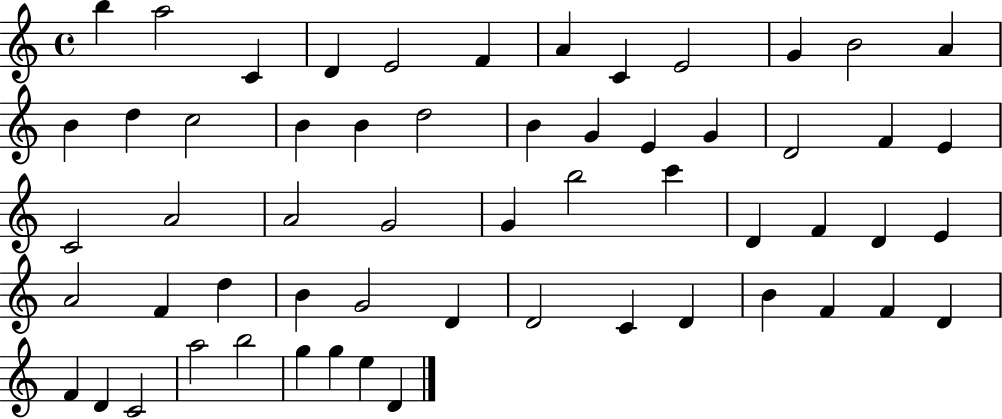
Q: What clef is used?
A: treble